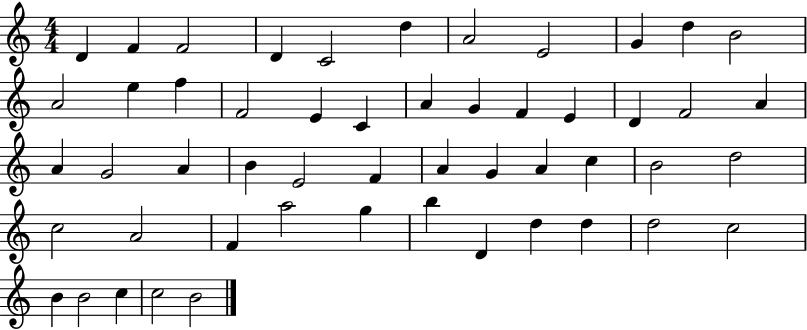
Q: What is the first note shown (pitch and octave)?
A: D4